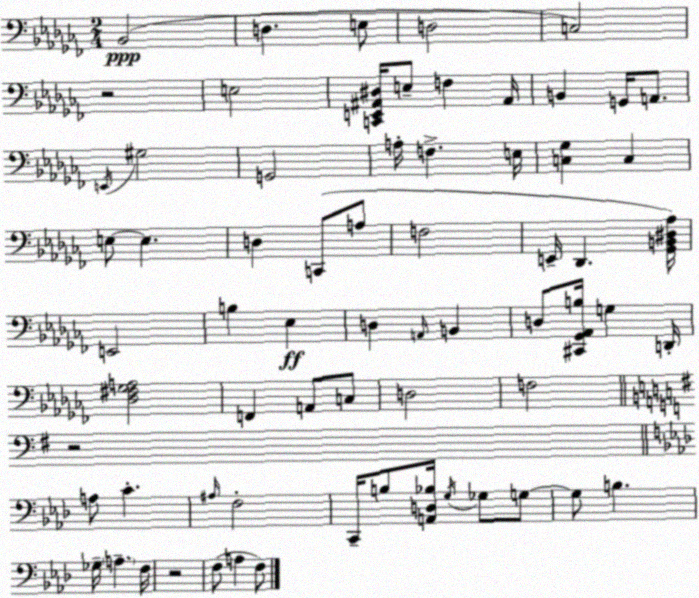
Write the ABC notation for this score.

X:1
T:
M:2/4
L:1/8
K:Abm clef=bass
(!ppp!B,,4 | =D,3 =E, | =D,4 | =C,4) |
z4 | =E,4 | [=C,,=E,,^A,,^D,]/2 !tenuto!=E, =F,2 ^A,,/2 | =B,,2 =G,,/2 =A,,3/2 |
{/=E,,/2} ^G,4 | =G,,4 | .=A,/2 !accent!=F,3 =E,/2 | [=C,G,]2 =C,2 |
=E,- =E,3 | =D,2 (=C,, =A, | =F,4 | !tenuto!=E,,/2 D,,3 [G,,=B,,^D,A,]/2) |
=E,,4 | =B,2 !ff!E,2 | =D,2 {=A,,/2} =B,,2 | =D, [^C,,G,,A,,=B,]/2 =G,2 .=D,,/2 |
[D,^F,G,=A,]4 | =F,,2 =A,, =C, | =D,4 | =F,4 ||
K:Em clef=bass
z4 ||
K:Ab clef=bass
=A, .C3 | {^A,/2} .F,4 | !tenuto!C,,/2 =B, [=A,,=D,_B,]/2 {/G,/2} _G, =G,- | G, =B,3 |
!tenuto!_G,/2 !tenuto!=A,3 F,/2 | z4 | (F, =A,2 F,) |]